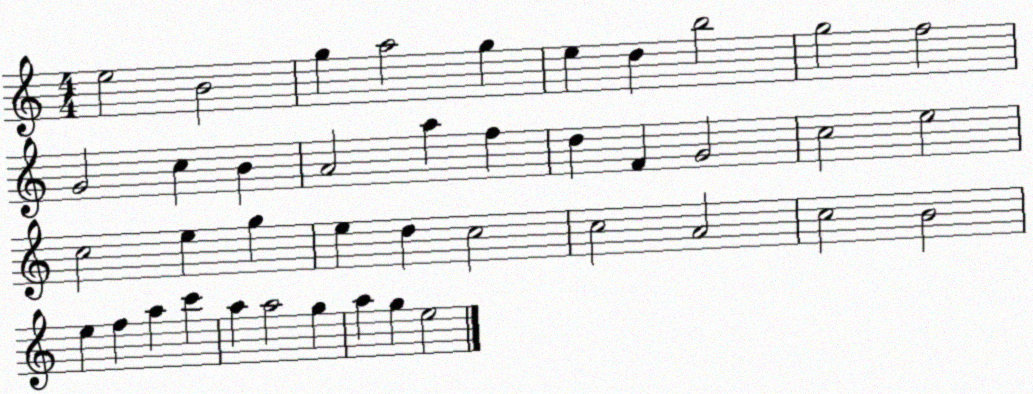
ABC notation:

X:1
T:
M:4/4
L:1/8
K:C
e4 B4 | g2 a4 g2 | e2 d2 b4 | g4 f4 |
G4 c2 B2 | A4 a2 f2 | d2 F2 G4 | c4 e4 |
c4 e2 g2 | e2 d2 c4 | c4 A4 | c4 B4 |
e2 f2 a2 c'2 | a2 a4 g2 | a2 g2 e4 |]